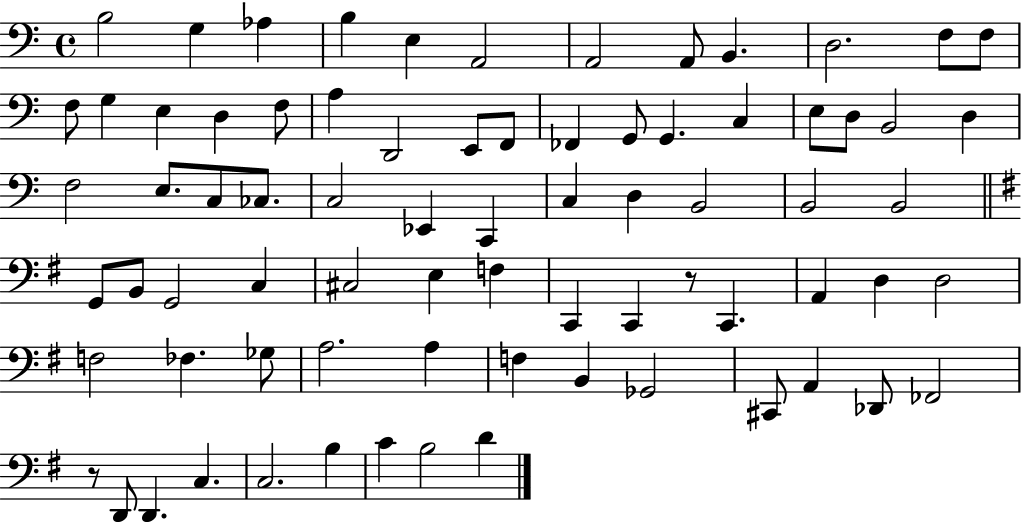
B3/h G3/q Ab3/q B3/q E3/q A2/h A2/h A2/e B2/q. D3/h. F3/e F3/e F3/e G3/q E3/q D3/q F3/e A3/q D2/h E2/e F2/e Fb2/q G2/e G2/q. C3/q E3/e D3/e B2/h D3/q F3/h E3/e. C3/e Cb3/e. C3/h Eb2/q C2/q C3/q D3/q B2/h B2/h B2/h G2/e B2/e G2/h C3/q C#3/h E3/q F3/q C2/q C2/q R/e C2/q. A2/q D3/q D3/h F3/h Fb3/q. Gb3/e A3/h. A3/q F3/q B2/q Gb2/h C#2/e A2/q Db2/e Fb2/h R/e D2/e D2/q. C3/q. C3/h. B3/q C4/q B3/h D4/q